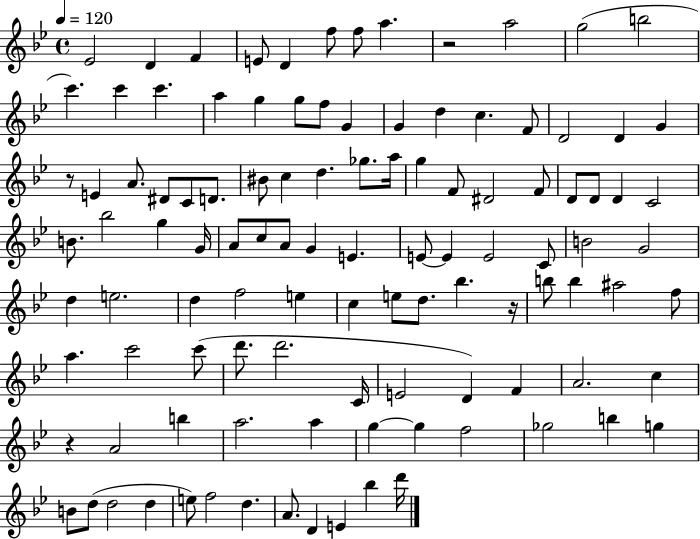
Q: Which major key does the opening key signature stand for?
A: Bb major